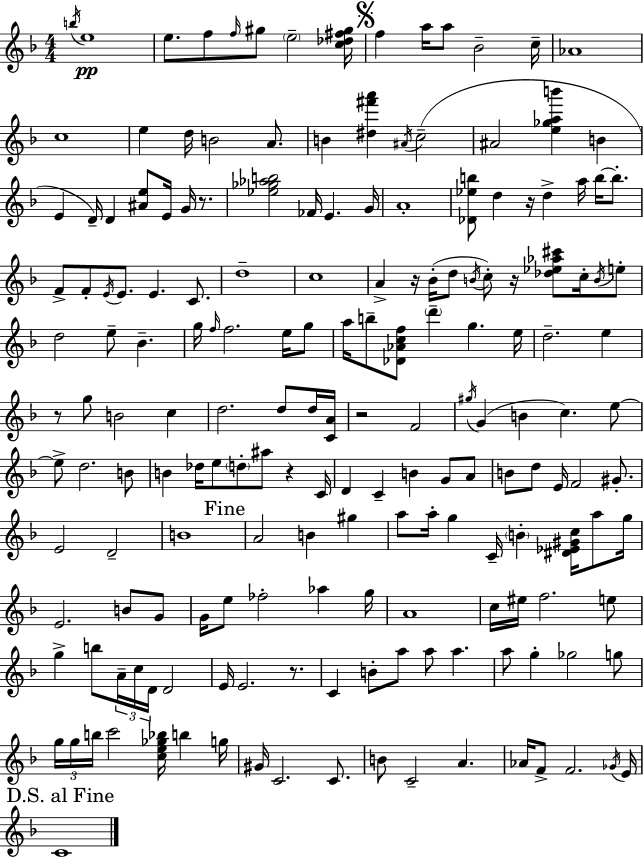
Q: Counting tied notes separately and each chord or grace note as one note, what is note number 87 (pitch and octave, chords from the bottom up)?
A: B4